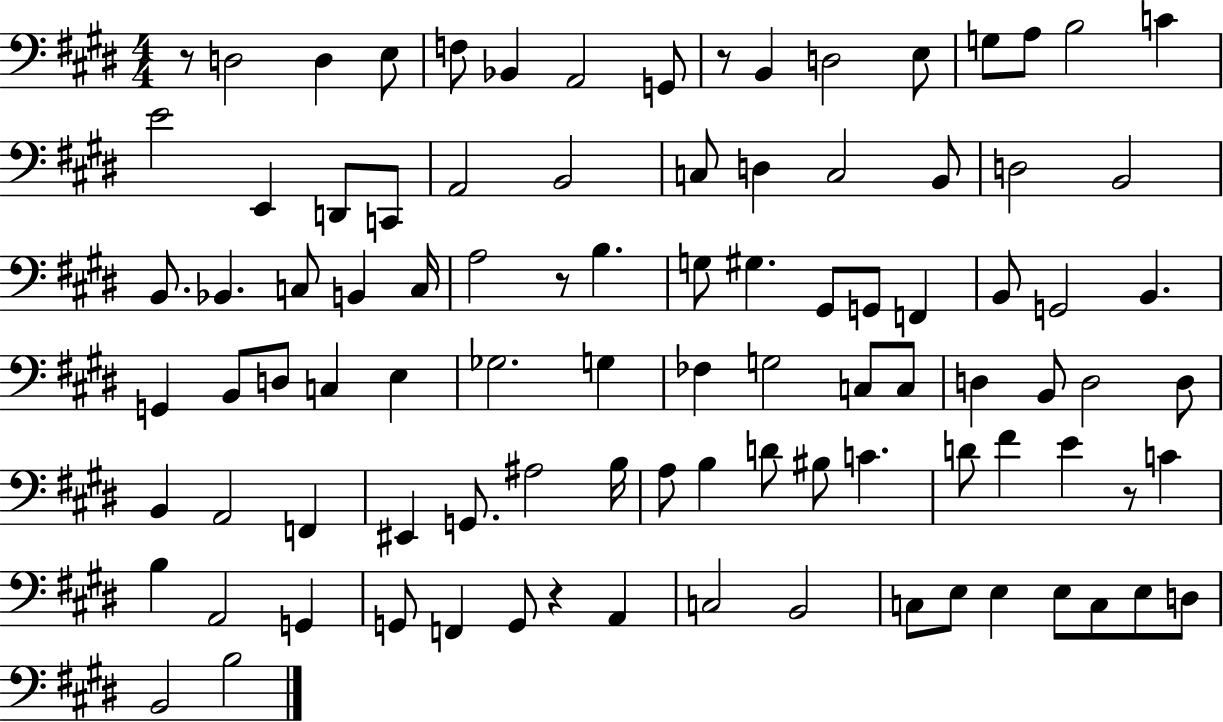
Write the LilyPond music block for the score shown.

{
  \clef bass
  \numericTimeSignature
  \time 4/4
  \key e \major
  r8 d2 d4 e8 | f8 bes,4 a,2 g,8 | r8 b,4 d2 e8 | g8 a8 b2 c'4 | \break e'2 e,4 d,8 c,8 | a,2 b,2 | c8 d4 c2 b,8 | d2 b,2 | \break b,8. bes,4. c8 b,4 c16 | a2 r8 b4. | g8 gis4. gis,8 g,8 f,4 | b,8 g,2 b,4. | \break g,4 b,8 d8 c4 e4 | ges2. g4 | fes4 g2 c8 c8 | d4 b,8 d2 d8 | \break b,4 a,2 f,4 | eis,4 g,8. ais2 b16 | a8 b4 d'8 bis8 c'4. | d'8 fis'4 e'4 r8 c'4 | \break b4 a,2 g,4 | g,8 f,4 g,8 r4 a,4 | c2 b,2 | c8 e8 e4 e8 c8 e8 d8 | \break b,2 b2 | \bar "|."
}